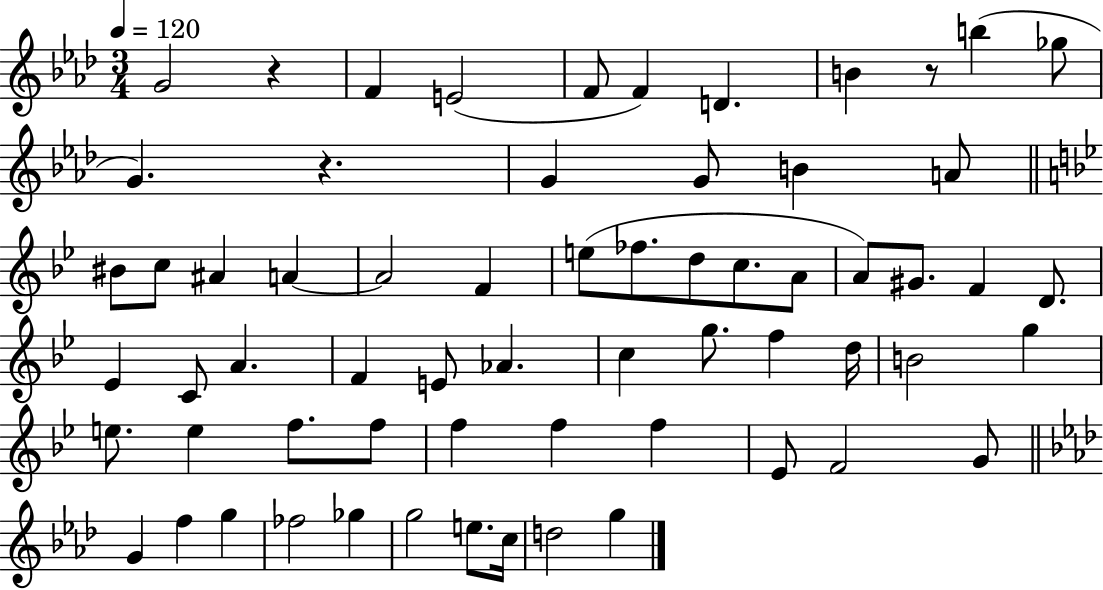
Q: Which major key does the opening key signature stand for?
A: Ab major